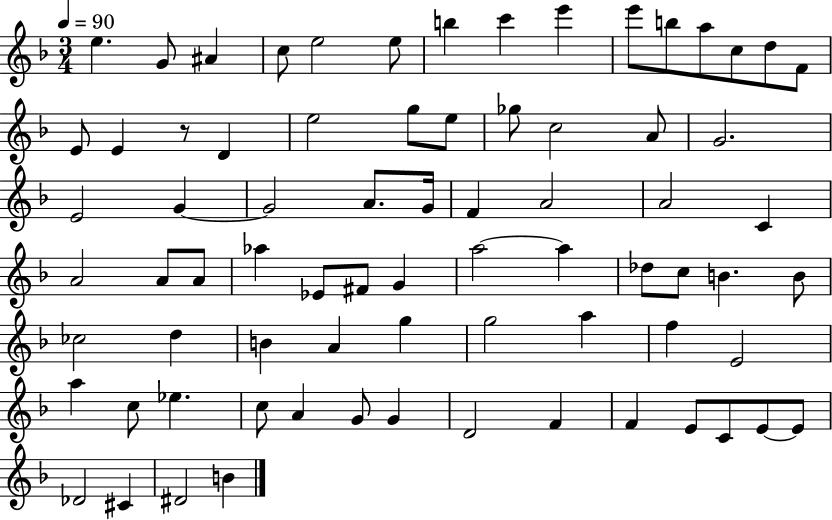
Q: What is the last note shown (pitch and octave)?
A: B4